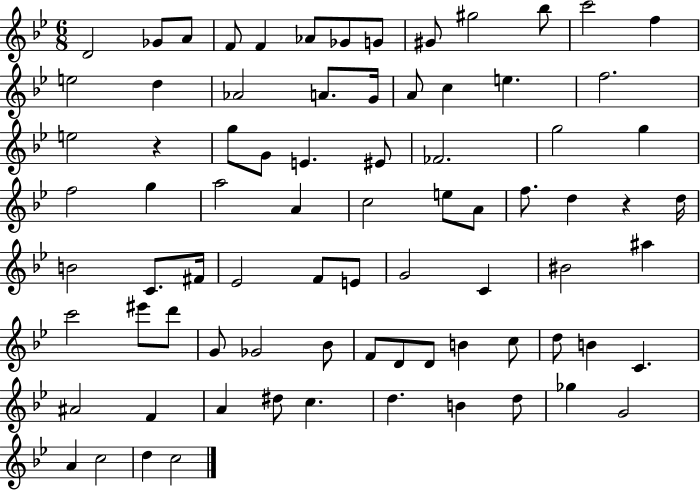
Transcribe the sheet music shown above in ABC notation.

X:1
T:
M:6/8
L:1/8
K:Bb
D4 _G A | F F2 _A _G =G | ^G ^g4 b | c'4 f2 |
=e4 d2 | _A4 =A3/2 G/2 | A c2 =e3 | f6 |
=e4 z2 | g G =E3 ^E | _F6 | g4 g2 |
f4 g2 | a4 A2 | c4 =e A | f3/2 d2 z2 d/2 |
=B4 C3/2 ^F/2 | E4 F =E | G4 C2 | ^B4 ^a2 |
c'4 ^e' d' | G _G4 B | F D D =B2 c | d =B2 C3 |
^A4 F2 | A2 ^d c3 | d3 =B2 d | _g2 =G4 |
A2 c4 | d2 c4 |]